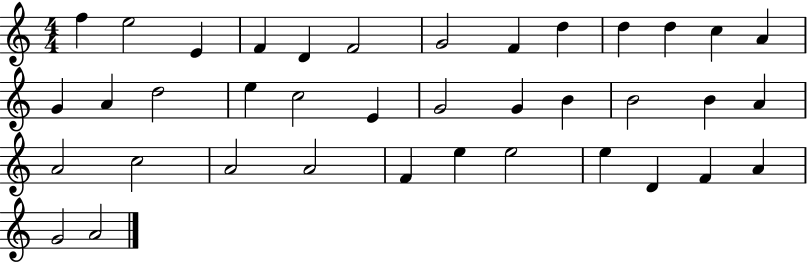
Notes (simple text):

F5/q E5/h E4/q F4/q D4/q F4/h G4/h F4/q D5/q D5/q D5/q C5/q A4/q G4/q A4/q D5/h E5/q C5/h E4/q G4/h G4/q B4/q B4/h B4/q A4/q A4/h C5/h A4/h A4/h F4/q E5/q E5/h E5/q D4/q F4/q A4/q G4/h A4/h